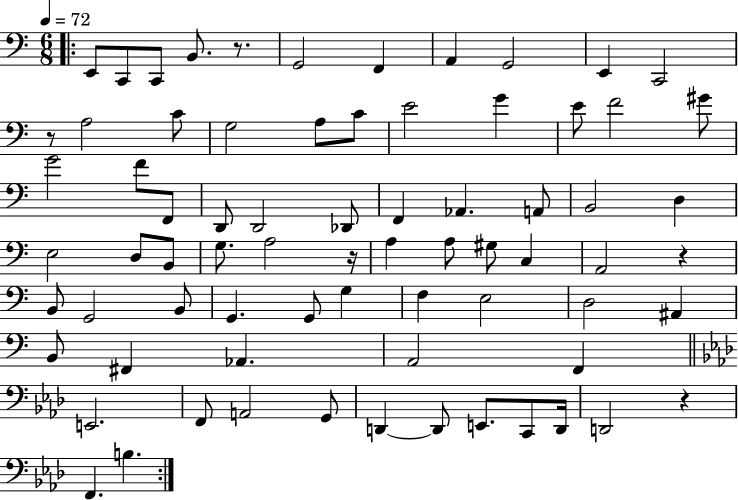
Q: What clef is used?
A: bass